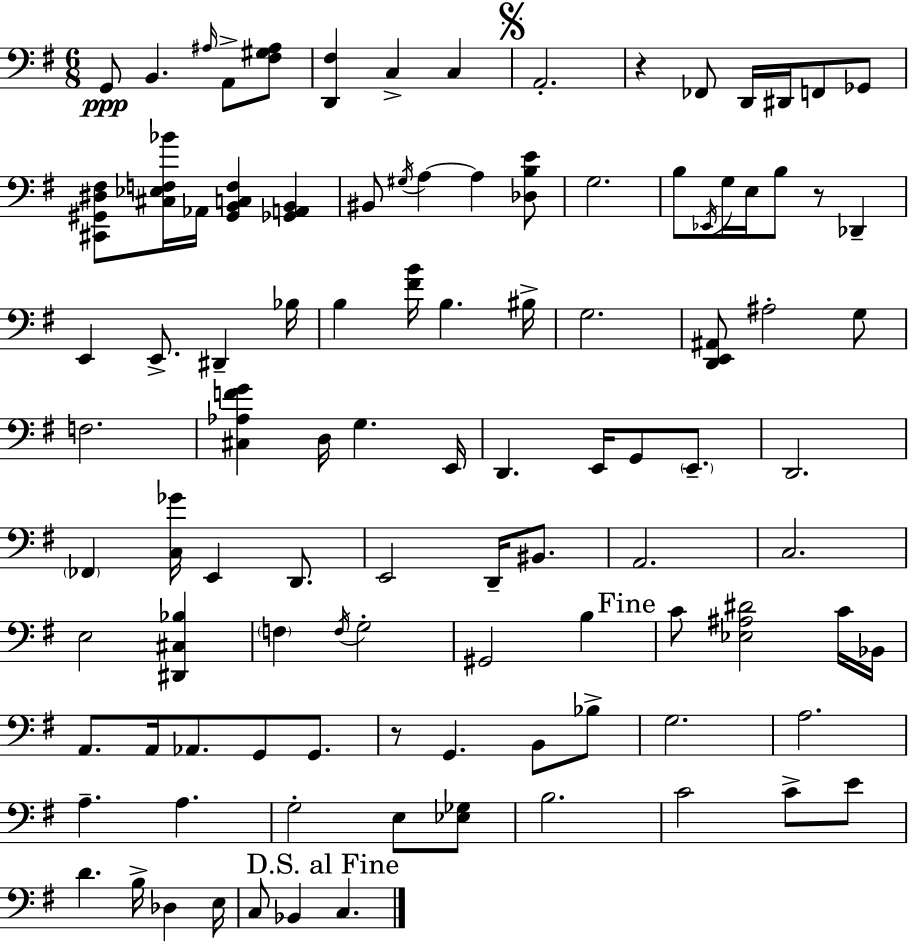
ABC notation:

X:1
T:
M:6/8
L:1/8
K:Em clef=bass
!ppp!G,, B,,3 {^A,/2} !accent!=A,, [F,^G,^A,] | [D,,F,]2 !accent!C,2 C,2 !segno!| .A,,6 | z2 _F,, D,,/2 ^D,,/2 =F,, _G,, |
[^C,,^G,,^D,F,] [^C,_E,=F,_B]/2 _A,,/2 [^G,,=B,,=C,=F,]2 [_G,,=A,,=B,,]2 | ^B,, {/^G,/2} A,2- A,2 [_D,=B,E] | G,6 | B, {/_E,,/2} G,/2 =E,/2 B, z !tenuto!_D,,2 |
E,,2 !accent!E,,3/2 !tenuto!^D,,2 _B,/2 | B,2 [FB]/2 B,3 !accent!^B,/2 | G,6 | [D,,E,,^A,,] .^A,4 G, |
=F,6 | [^C,_A,=FG]2 D,/2 G,3 E,,/2 | D,,3 E,,/2 G,, !tenuto!E,,3/2 | D,,6 |
_F,,2 [C,_G]/2 E,,2 D,,3/2 | E,,4 !tenuto!D,,/2 ^B,,3/2 | A,,6 | C,6 |
E,4 [^D,,^C,_B,]2 | =F,2 {/=F,/2} .G,4 | ^G,,4 B,2 "^Fine"| C [_E,^A,^D]4 C/2 _B,,/2 |
A,,3/2 A,,/2 _A,,3/2 G,, G,,3/2 | z G,,3 B,, !accent!_B, | G,6 | A,6 |
!tenuto!A,3 A,3 | .G,4 E, [_E,_G,] | B,6 | C4 !accent!C E |
D3 !accent!B,/2 _D,2 E,/2 | C, _B,,2 C,3 "^D.S. al Fine"|]